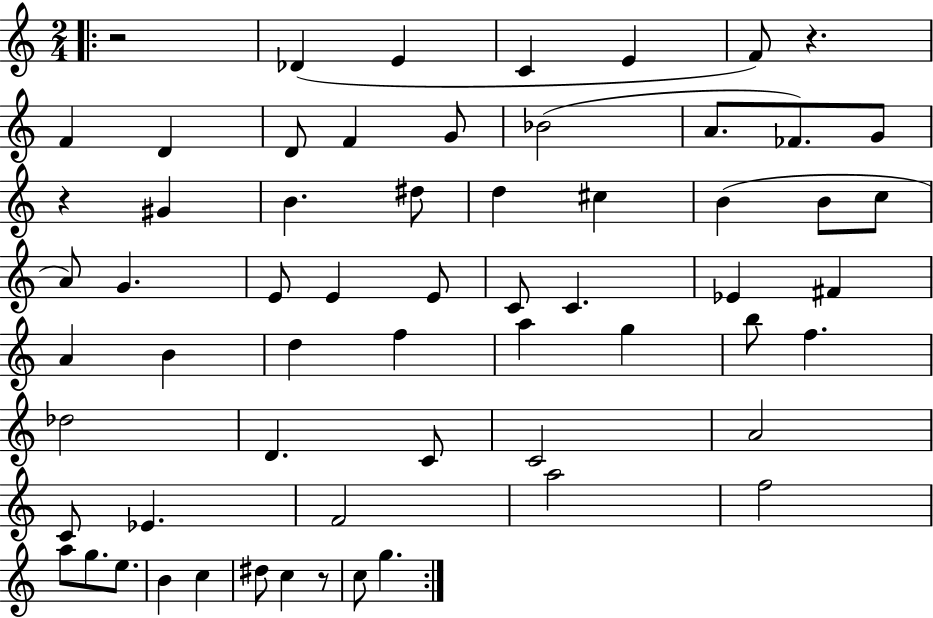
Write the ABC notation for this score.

X:1
T:
M:2/4
L:1/8
K:C
|: z4 | (_D2 E2 | C2 E2 | F) z3 |
F2 D2 | D F2 G | (_B4 | A3/2 _F3/2) G |
z2 ^G2 | B3 ^d | d2 ^c2 | (B2 B c |
A) G3 | E E2 E | C C3 | _E2 ^F2 |
A2 B2 | d2 f2 | a2 g2 | b f3 |
_d4 | D3 C | C4 | A4 |
C _E3 | F4 | a4 | f4 |
a g3/2 e3/2 | B2 c2 | ^d c2 z | c g3 :|